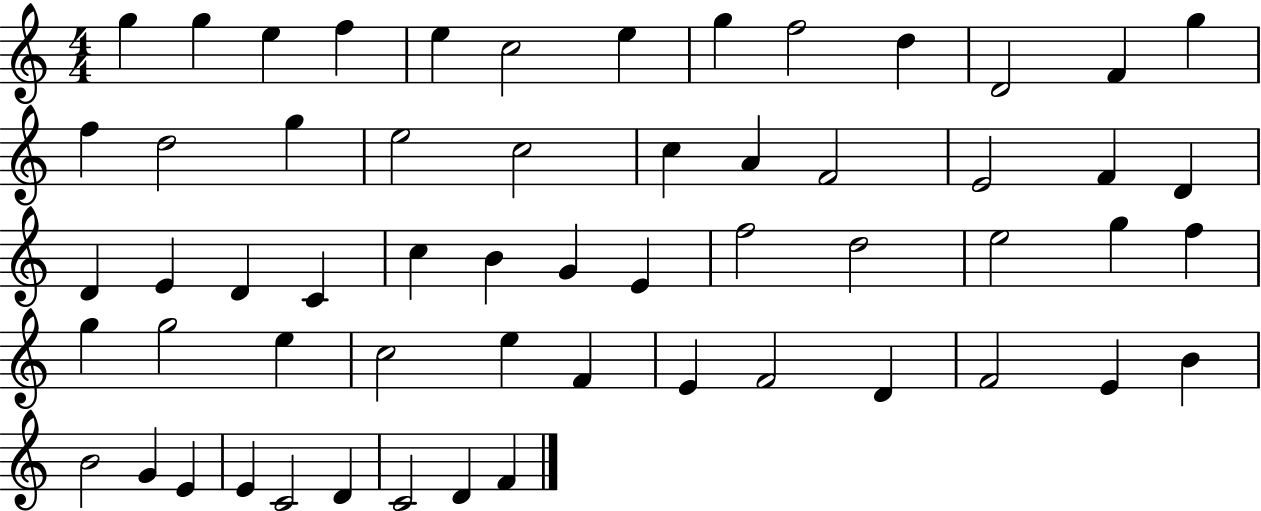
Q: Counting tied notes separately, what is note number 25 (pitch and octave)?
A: D4